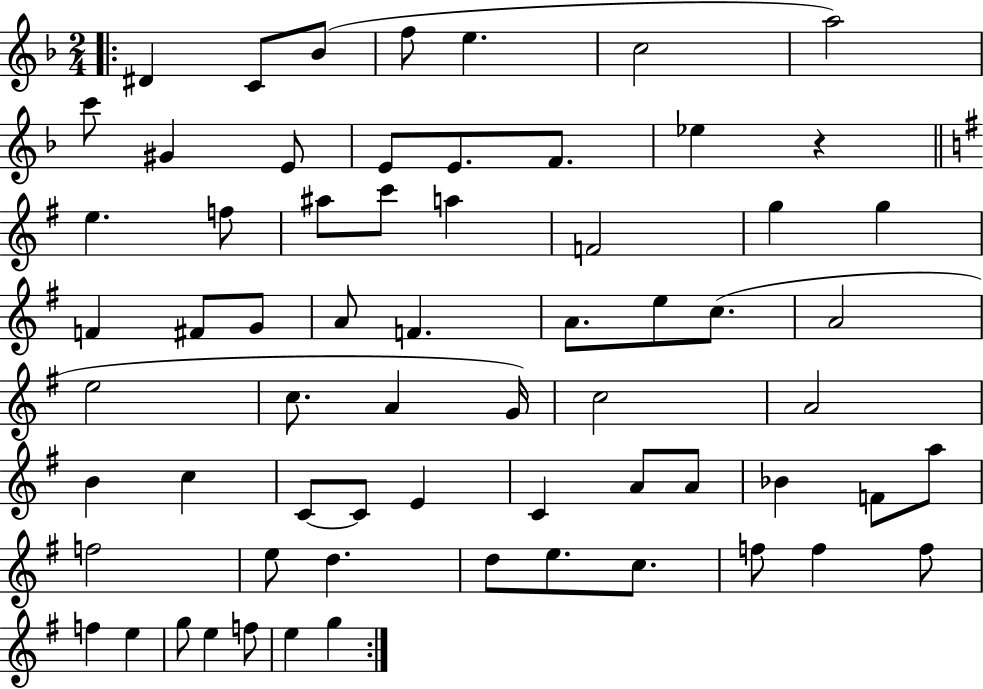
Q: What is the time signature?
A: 2/4